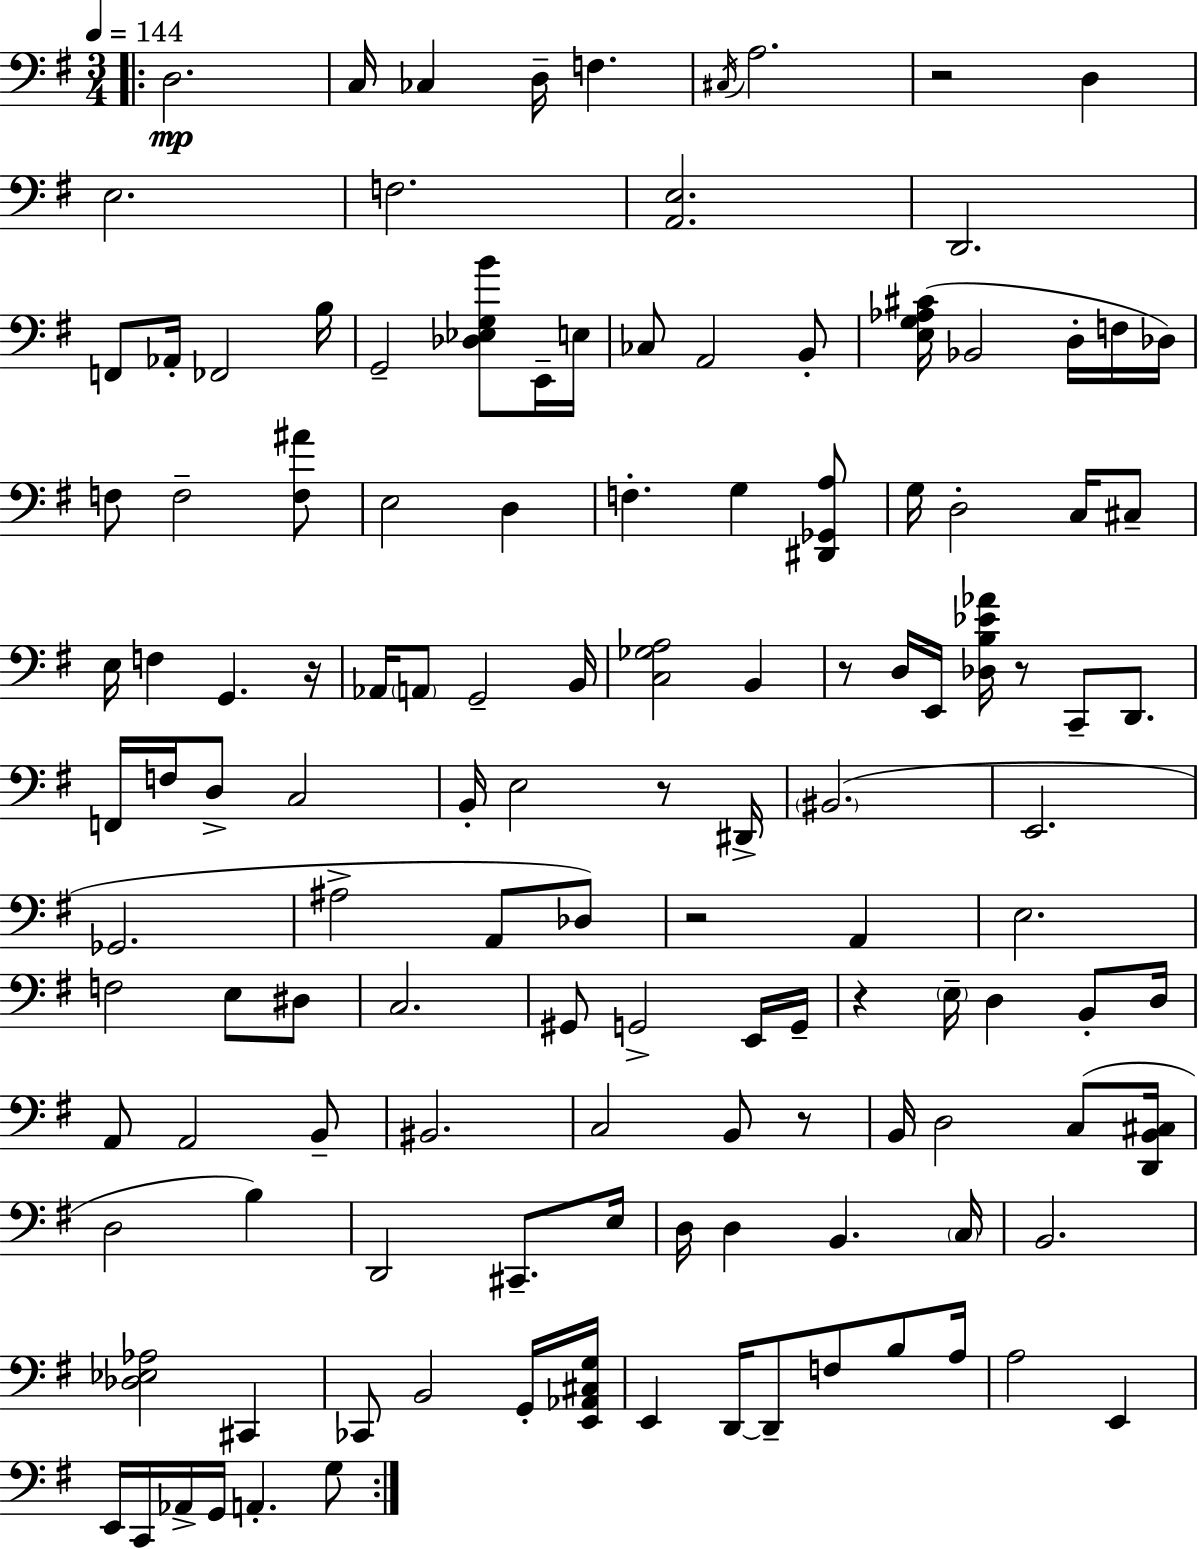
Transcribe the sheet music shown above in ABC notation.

X:1
T:
M:3/4
L:1/8
Q:1/4=144
K:Em clef=bass
|: !mp!D,6 | C,/2 _C,2 !tenuto!D,/2 =F,3 | {/^C,/2} A,6 | z4 D,2 |
E,6 | =F,6 | [A,,E,]6 | D,,6 |
=F,, ._A,,/2 _F,,4 B,/2 | !tenuto!G,,4 [_D,_E,G,B] !tenuto!=E,,/2 =E,/2 | _C, A,,4 .B,, | ([E,G,_A,^C]/2 _B,,4 .D,/2 =F,/2 _D,/2) |
=F, !tenuto!=F,4 [=F,^A] | E,4 D,2 | .=F,3 G,2 [^D,,_G,,A,] | G,/2 .D,4 C,/2 !tenuto!^C, |
E,/2 =F,2 G,,3 z/2 | _A,,/2 =A,, !tenuto!G,,4 B,,/2 | [C,_G,A,]4 B,,2 | z D,/2 E,,/2 [_D,B,_E_A]/2 z !tenuto!C,, =D,,3/2 |
=F,,/2 =F,/2 !accent!D, C,4 | .B,,/2 E,4 z !accent!^D,,/2 | (^B,,6 | E,,6 |
_G,,6 | !accent!^A,4 =A,, _D,) | z4 A,,2 | E,6 |
=F,4 E, ^D, | C,6 | ^G,, !accent!=G,,4 E,,/2 !tenuto!=G,,/2 | z2 !tenuto!E,/2 D,2 .B,, D,/2 |
A,, A,,4 !tenuto!B,, | ^B,,6 | C,4 B,, z | B,,/2 D,4 (C, [D,,B,,^C,]/2 |
D,4 B,2) | D,,4 !tenuto!^C,,3/2 E,/2 | D,/2 D,2 B,,3 C,/2 | B,,6 |
[_D,_E,_A,]4 ^C,,2 | _C,, B,,4 .G,,/2 [E,,_A,,^C,G,]/2 | E,,2 D,,/2- !tenuto!D,, =F, B, A,/2 | A,4 E,,2 |
E,,/2 C,,/2 !accent!_A,,/2 G,,/2 .=A,,3 G, :|